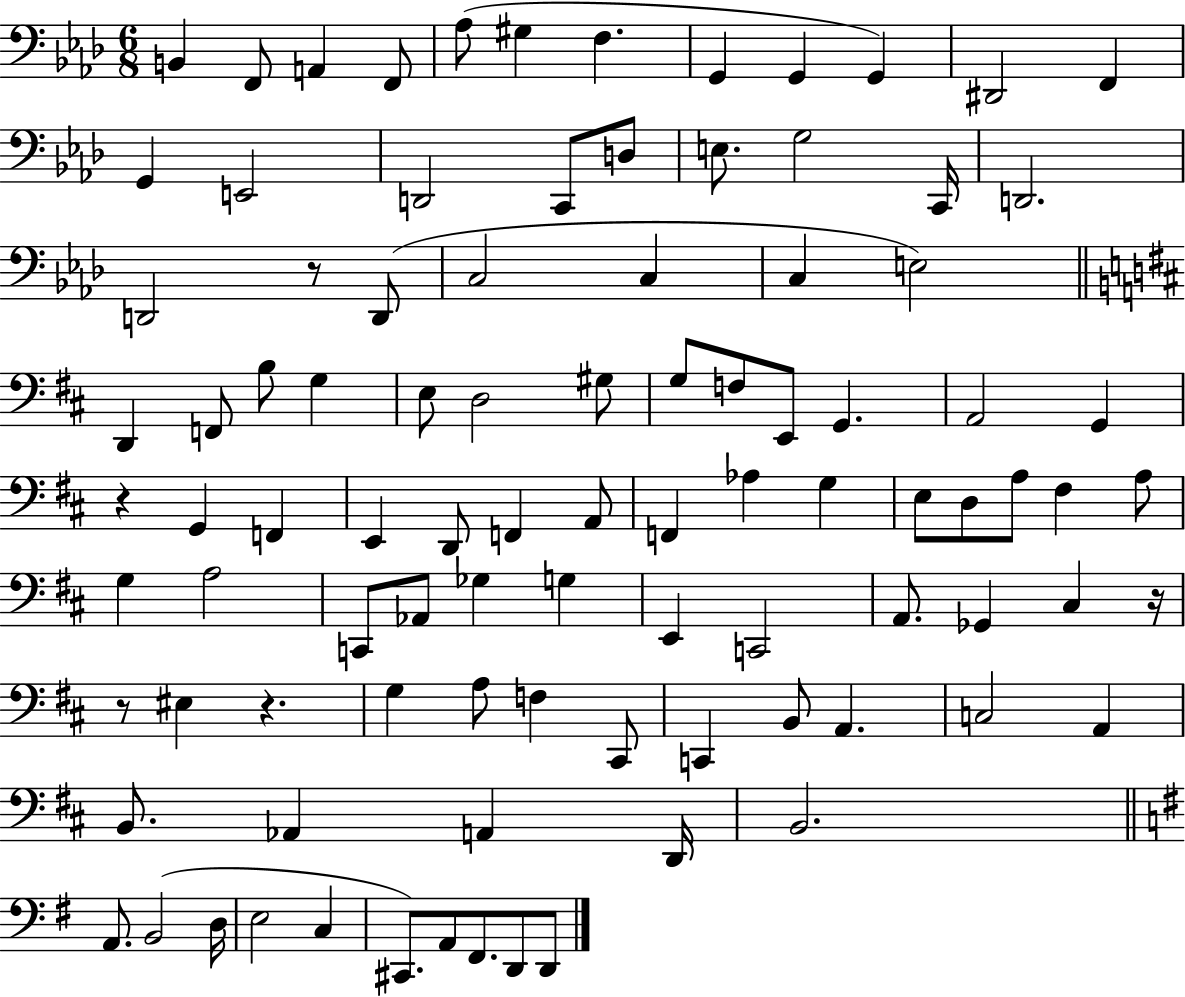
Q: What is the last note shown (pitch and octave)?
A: D2